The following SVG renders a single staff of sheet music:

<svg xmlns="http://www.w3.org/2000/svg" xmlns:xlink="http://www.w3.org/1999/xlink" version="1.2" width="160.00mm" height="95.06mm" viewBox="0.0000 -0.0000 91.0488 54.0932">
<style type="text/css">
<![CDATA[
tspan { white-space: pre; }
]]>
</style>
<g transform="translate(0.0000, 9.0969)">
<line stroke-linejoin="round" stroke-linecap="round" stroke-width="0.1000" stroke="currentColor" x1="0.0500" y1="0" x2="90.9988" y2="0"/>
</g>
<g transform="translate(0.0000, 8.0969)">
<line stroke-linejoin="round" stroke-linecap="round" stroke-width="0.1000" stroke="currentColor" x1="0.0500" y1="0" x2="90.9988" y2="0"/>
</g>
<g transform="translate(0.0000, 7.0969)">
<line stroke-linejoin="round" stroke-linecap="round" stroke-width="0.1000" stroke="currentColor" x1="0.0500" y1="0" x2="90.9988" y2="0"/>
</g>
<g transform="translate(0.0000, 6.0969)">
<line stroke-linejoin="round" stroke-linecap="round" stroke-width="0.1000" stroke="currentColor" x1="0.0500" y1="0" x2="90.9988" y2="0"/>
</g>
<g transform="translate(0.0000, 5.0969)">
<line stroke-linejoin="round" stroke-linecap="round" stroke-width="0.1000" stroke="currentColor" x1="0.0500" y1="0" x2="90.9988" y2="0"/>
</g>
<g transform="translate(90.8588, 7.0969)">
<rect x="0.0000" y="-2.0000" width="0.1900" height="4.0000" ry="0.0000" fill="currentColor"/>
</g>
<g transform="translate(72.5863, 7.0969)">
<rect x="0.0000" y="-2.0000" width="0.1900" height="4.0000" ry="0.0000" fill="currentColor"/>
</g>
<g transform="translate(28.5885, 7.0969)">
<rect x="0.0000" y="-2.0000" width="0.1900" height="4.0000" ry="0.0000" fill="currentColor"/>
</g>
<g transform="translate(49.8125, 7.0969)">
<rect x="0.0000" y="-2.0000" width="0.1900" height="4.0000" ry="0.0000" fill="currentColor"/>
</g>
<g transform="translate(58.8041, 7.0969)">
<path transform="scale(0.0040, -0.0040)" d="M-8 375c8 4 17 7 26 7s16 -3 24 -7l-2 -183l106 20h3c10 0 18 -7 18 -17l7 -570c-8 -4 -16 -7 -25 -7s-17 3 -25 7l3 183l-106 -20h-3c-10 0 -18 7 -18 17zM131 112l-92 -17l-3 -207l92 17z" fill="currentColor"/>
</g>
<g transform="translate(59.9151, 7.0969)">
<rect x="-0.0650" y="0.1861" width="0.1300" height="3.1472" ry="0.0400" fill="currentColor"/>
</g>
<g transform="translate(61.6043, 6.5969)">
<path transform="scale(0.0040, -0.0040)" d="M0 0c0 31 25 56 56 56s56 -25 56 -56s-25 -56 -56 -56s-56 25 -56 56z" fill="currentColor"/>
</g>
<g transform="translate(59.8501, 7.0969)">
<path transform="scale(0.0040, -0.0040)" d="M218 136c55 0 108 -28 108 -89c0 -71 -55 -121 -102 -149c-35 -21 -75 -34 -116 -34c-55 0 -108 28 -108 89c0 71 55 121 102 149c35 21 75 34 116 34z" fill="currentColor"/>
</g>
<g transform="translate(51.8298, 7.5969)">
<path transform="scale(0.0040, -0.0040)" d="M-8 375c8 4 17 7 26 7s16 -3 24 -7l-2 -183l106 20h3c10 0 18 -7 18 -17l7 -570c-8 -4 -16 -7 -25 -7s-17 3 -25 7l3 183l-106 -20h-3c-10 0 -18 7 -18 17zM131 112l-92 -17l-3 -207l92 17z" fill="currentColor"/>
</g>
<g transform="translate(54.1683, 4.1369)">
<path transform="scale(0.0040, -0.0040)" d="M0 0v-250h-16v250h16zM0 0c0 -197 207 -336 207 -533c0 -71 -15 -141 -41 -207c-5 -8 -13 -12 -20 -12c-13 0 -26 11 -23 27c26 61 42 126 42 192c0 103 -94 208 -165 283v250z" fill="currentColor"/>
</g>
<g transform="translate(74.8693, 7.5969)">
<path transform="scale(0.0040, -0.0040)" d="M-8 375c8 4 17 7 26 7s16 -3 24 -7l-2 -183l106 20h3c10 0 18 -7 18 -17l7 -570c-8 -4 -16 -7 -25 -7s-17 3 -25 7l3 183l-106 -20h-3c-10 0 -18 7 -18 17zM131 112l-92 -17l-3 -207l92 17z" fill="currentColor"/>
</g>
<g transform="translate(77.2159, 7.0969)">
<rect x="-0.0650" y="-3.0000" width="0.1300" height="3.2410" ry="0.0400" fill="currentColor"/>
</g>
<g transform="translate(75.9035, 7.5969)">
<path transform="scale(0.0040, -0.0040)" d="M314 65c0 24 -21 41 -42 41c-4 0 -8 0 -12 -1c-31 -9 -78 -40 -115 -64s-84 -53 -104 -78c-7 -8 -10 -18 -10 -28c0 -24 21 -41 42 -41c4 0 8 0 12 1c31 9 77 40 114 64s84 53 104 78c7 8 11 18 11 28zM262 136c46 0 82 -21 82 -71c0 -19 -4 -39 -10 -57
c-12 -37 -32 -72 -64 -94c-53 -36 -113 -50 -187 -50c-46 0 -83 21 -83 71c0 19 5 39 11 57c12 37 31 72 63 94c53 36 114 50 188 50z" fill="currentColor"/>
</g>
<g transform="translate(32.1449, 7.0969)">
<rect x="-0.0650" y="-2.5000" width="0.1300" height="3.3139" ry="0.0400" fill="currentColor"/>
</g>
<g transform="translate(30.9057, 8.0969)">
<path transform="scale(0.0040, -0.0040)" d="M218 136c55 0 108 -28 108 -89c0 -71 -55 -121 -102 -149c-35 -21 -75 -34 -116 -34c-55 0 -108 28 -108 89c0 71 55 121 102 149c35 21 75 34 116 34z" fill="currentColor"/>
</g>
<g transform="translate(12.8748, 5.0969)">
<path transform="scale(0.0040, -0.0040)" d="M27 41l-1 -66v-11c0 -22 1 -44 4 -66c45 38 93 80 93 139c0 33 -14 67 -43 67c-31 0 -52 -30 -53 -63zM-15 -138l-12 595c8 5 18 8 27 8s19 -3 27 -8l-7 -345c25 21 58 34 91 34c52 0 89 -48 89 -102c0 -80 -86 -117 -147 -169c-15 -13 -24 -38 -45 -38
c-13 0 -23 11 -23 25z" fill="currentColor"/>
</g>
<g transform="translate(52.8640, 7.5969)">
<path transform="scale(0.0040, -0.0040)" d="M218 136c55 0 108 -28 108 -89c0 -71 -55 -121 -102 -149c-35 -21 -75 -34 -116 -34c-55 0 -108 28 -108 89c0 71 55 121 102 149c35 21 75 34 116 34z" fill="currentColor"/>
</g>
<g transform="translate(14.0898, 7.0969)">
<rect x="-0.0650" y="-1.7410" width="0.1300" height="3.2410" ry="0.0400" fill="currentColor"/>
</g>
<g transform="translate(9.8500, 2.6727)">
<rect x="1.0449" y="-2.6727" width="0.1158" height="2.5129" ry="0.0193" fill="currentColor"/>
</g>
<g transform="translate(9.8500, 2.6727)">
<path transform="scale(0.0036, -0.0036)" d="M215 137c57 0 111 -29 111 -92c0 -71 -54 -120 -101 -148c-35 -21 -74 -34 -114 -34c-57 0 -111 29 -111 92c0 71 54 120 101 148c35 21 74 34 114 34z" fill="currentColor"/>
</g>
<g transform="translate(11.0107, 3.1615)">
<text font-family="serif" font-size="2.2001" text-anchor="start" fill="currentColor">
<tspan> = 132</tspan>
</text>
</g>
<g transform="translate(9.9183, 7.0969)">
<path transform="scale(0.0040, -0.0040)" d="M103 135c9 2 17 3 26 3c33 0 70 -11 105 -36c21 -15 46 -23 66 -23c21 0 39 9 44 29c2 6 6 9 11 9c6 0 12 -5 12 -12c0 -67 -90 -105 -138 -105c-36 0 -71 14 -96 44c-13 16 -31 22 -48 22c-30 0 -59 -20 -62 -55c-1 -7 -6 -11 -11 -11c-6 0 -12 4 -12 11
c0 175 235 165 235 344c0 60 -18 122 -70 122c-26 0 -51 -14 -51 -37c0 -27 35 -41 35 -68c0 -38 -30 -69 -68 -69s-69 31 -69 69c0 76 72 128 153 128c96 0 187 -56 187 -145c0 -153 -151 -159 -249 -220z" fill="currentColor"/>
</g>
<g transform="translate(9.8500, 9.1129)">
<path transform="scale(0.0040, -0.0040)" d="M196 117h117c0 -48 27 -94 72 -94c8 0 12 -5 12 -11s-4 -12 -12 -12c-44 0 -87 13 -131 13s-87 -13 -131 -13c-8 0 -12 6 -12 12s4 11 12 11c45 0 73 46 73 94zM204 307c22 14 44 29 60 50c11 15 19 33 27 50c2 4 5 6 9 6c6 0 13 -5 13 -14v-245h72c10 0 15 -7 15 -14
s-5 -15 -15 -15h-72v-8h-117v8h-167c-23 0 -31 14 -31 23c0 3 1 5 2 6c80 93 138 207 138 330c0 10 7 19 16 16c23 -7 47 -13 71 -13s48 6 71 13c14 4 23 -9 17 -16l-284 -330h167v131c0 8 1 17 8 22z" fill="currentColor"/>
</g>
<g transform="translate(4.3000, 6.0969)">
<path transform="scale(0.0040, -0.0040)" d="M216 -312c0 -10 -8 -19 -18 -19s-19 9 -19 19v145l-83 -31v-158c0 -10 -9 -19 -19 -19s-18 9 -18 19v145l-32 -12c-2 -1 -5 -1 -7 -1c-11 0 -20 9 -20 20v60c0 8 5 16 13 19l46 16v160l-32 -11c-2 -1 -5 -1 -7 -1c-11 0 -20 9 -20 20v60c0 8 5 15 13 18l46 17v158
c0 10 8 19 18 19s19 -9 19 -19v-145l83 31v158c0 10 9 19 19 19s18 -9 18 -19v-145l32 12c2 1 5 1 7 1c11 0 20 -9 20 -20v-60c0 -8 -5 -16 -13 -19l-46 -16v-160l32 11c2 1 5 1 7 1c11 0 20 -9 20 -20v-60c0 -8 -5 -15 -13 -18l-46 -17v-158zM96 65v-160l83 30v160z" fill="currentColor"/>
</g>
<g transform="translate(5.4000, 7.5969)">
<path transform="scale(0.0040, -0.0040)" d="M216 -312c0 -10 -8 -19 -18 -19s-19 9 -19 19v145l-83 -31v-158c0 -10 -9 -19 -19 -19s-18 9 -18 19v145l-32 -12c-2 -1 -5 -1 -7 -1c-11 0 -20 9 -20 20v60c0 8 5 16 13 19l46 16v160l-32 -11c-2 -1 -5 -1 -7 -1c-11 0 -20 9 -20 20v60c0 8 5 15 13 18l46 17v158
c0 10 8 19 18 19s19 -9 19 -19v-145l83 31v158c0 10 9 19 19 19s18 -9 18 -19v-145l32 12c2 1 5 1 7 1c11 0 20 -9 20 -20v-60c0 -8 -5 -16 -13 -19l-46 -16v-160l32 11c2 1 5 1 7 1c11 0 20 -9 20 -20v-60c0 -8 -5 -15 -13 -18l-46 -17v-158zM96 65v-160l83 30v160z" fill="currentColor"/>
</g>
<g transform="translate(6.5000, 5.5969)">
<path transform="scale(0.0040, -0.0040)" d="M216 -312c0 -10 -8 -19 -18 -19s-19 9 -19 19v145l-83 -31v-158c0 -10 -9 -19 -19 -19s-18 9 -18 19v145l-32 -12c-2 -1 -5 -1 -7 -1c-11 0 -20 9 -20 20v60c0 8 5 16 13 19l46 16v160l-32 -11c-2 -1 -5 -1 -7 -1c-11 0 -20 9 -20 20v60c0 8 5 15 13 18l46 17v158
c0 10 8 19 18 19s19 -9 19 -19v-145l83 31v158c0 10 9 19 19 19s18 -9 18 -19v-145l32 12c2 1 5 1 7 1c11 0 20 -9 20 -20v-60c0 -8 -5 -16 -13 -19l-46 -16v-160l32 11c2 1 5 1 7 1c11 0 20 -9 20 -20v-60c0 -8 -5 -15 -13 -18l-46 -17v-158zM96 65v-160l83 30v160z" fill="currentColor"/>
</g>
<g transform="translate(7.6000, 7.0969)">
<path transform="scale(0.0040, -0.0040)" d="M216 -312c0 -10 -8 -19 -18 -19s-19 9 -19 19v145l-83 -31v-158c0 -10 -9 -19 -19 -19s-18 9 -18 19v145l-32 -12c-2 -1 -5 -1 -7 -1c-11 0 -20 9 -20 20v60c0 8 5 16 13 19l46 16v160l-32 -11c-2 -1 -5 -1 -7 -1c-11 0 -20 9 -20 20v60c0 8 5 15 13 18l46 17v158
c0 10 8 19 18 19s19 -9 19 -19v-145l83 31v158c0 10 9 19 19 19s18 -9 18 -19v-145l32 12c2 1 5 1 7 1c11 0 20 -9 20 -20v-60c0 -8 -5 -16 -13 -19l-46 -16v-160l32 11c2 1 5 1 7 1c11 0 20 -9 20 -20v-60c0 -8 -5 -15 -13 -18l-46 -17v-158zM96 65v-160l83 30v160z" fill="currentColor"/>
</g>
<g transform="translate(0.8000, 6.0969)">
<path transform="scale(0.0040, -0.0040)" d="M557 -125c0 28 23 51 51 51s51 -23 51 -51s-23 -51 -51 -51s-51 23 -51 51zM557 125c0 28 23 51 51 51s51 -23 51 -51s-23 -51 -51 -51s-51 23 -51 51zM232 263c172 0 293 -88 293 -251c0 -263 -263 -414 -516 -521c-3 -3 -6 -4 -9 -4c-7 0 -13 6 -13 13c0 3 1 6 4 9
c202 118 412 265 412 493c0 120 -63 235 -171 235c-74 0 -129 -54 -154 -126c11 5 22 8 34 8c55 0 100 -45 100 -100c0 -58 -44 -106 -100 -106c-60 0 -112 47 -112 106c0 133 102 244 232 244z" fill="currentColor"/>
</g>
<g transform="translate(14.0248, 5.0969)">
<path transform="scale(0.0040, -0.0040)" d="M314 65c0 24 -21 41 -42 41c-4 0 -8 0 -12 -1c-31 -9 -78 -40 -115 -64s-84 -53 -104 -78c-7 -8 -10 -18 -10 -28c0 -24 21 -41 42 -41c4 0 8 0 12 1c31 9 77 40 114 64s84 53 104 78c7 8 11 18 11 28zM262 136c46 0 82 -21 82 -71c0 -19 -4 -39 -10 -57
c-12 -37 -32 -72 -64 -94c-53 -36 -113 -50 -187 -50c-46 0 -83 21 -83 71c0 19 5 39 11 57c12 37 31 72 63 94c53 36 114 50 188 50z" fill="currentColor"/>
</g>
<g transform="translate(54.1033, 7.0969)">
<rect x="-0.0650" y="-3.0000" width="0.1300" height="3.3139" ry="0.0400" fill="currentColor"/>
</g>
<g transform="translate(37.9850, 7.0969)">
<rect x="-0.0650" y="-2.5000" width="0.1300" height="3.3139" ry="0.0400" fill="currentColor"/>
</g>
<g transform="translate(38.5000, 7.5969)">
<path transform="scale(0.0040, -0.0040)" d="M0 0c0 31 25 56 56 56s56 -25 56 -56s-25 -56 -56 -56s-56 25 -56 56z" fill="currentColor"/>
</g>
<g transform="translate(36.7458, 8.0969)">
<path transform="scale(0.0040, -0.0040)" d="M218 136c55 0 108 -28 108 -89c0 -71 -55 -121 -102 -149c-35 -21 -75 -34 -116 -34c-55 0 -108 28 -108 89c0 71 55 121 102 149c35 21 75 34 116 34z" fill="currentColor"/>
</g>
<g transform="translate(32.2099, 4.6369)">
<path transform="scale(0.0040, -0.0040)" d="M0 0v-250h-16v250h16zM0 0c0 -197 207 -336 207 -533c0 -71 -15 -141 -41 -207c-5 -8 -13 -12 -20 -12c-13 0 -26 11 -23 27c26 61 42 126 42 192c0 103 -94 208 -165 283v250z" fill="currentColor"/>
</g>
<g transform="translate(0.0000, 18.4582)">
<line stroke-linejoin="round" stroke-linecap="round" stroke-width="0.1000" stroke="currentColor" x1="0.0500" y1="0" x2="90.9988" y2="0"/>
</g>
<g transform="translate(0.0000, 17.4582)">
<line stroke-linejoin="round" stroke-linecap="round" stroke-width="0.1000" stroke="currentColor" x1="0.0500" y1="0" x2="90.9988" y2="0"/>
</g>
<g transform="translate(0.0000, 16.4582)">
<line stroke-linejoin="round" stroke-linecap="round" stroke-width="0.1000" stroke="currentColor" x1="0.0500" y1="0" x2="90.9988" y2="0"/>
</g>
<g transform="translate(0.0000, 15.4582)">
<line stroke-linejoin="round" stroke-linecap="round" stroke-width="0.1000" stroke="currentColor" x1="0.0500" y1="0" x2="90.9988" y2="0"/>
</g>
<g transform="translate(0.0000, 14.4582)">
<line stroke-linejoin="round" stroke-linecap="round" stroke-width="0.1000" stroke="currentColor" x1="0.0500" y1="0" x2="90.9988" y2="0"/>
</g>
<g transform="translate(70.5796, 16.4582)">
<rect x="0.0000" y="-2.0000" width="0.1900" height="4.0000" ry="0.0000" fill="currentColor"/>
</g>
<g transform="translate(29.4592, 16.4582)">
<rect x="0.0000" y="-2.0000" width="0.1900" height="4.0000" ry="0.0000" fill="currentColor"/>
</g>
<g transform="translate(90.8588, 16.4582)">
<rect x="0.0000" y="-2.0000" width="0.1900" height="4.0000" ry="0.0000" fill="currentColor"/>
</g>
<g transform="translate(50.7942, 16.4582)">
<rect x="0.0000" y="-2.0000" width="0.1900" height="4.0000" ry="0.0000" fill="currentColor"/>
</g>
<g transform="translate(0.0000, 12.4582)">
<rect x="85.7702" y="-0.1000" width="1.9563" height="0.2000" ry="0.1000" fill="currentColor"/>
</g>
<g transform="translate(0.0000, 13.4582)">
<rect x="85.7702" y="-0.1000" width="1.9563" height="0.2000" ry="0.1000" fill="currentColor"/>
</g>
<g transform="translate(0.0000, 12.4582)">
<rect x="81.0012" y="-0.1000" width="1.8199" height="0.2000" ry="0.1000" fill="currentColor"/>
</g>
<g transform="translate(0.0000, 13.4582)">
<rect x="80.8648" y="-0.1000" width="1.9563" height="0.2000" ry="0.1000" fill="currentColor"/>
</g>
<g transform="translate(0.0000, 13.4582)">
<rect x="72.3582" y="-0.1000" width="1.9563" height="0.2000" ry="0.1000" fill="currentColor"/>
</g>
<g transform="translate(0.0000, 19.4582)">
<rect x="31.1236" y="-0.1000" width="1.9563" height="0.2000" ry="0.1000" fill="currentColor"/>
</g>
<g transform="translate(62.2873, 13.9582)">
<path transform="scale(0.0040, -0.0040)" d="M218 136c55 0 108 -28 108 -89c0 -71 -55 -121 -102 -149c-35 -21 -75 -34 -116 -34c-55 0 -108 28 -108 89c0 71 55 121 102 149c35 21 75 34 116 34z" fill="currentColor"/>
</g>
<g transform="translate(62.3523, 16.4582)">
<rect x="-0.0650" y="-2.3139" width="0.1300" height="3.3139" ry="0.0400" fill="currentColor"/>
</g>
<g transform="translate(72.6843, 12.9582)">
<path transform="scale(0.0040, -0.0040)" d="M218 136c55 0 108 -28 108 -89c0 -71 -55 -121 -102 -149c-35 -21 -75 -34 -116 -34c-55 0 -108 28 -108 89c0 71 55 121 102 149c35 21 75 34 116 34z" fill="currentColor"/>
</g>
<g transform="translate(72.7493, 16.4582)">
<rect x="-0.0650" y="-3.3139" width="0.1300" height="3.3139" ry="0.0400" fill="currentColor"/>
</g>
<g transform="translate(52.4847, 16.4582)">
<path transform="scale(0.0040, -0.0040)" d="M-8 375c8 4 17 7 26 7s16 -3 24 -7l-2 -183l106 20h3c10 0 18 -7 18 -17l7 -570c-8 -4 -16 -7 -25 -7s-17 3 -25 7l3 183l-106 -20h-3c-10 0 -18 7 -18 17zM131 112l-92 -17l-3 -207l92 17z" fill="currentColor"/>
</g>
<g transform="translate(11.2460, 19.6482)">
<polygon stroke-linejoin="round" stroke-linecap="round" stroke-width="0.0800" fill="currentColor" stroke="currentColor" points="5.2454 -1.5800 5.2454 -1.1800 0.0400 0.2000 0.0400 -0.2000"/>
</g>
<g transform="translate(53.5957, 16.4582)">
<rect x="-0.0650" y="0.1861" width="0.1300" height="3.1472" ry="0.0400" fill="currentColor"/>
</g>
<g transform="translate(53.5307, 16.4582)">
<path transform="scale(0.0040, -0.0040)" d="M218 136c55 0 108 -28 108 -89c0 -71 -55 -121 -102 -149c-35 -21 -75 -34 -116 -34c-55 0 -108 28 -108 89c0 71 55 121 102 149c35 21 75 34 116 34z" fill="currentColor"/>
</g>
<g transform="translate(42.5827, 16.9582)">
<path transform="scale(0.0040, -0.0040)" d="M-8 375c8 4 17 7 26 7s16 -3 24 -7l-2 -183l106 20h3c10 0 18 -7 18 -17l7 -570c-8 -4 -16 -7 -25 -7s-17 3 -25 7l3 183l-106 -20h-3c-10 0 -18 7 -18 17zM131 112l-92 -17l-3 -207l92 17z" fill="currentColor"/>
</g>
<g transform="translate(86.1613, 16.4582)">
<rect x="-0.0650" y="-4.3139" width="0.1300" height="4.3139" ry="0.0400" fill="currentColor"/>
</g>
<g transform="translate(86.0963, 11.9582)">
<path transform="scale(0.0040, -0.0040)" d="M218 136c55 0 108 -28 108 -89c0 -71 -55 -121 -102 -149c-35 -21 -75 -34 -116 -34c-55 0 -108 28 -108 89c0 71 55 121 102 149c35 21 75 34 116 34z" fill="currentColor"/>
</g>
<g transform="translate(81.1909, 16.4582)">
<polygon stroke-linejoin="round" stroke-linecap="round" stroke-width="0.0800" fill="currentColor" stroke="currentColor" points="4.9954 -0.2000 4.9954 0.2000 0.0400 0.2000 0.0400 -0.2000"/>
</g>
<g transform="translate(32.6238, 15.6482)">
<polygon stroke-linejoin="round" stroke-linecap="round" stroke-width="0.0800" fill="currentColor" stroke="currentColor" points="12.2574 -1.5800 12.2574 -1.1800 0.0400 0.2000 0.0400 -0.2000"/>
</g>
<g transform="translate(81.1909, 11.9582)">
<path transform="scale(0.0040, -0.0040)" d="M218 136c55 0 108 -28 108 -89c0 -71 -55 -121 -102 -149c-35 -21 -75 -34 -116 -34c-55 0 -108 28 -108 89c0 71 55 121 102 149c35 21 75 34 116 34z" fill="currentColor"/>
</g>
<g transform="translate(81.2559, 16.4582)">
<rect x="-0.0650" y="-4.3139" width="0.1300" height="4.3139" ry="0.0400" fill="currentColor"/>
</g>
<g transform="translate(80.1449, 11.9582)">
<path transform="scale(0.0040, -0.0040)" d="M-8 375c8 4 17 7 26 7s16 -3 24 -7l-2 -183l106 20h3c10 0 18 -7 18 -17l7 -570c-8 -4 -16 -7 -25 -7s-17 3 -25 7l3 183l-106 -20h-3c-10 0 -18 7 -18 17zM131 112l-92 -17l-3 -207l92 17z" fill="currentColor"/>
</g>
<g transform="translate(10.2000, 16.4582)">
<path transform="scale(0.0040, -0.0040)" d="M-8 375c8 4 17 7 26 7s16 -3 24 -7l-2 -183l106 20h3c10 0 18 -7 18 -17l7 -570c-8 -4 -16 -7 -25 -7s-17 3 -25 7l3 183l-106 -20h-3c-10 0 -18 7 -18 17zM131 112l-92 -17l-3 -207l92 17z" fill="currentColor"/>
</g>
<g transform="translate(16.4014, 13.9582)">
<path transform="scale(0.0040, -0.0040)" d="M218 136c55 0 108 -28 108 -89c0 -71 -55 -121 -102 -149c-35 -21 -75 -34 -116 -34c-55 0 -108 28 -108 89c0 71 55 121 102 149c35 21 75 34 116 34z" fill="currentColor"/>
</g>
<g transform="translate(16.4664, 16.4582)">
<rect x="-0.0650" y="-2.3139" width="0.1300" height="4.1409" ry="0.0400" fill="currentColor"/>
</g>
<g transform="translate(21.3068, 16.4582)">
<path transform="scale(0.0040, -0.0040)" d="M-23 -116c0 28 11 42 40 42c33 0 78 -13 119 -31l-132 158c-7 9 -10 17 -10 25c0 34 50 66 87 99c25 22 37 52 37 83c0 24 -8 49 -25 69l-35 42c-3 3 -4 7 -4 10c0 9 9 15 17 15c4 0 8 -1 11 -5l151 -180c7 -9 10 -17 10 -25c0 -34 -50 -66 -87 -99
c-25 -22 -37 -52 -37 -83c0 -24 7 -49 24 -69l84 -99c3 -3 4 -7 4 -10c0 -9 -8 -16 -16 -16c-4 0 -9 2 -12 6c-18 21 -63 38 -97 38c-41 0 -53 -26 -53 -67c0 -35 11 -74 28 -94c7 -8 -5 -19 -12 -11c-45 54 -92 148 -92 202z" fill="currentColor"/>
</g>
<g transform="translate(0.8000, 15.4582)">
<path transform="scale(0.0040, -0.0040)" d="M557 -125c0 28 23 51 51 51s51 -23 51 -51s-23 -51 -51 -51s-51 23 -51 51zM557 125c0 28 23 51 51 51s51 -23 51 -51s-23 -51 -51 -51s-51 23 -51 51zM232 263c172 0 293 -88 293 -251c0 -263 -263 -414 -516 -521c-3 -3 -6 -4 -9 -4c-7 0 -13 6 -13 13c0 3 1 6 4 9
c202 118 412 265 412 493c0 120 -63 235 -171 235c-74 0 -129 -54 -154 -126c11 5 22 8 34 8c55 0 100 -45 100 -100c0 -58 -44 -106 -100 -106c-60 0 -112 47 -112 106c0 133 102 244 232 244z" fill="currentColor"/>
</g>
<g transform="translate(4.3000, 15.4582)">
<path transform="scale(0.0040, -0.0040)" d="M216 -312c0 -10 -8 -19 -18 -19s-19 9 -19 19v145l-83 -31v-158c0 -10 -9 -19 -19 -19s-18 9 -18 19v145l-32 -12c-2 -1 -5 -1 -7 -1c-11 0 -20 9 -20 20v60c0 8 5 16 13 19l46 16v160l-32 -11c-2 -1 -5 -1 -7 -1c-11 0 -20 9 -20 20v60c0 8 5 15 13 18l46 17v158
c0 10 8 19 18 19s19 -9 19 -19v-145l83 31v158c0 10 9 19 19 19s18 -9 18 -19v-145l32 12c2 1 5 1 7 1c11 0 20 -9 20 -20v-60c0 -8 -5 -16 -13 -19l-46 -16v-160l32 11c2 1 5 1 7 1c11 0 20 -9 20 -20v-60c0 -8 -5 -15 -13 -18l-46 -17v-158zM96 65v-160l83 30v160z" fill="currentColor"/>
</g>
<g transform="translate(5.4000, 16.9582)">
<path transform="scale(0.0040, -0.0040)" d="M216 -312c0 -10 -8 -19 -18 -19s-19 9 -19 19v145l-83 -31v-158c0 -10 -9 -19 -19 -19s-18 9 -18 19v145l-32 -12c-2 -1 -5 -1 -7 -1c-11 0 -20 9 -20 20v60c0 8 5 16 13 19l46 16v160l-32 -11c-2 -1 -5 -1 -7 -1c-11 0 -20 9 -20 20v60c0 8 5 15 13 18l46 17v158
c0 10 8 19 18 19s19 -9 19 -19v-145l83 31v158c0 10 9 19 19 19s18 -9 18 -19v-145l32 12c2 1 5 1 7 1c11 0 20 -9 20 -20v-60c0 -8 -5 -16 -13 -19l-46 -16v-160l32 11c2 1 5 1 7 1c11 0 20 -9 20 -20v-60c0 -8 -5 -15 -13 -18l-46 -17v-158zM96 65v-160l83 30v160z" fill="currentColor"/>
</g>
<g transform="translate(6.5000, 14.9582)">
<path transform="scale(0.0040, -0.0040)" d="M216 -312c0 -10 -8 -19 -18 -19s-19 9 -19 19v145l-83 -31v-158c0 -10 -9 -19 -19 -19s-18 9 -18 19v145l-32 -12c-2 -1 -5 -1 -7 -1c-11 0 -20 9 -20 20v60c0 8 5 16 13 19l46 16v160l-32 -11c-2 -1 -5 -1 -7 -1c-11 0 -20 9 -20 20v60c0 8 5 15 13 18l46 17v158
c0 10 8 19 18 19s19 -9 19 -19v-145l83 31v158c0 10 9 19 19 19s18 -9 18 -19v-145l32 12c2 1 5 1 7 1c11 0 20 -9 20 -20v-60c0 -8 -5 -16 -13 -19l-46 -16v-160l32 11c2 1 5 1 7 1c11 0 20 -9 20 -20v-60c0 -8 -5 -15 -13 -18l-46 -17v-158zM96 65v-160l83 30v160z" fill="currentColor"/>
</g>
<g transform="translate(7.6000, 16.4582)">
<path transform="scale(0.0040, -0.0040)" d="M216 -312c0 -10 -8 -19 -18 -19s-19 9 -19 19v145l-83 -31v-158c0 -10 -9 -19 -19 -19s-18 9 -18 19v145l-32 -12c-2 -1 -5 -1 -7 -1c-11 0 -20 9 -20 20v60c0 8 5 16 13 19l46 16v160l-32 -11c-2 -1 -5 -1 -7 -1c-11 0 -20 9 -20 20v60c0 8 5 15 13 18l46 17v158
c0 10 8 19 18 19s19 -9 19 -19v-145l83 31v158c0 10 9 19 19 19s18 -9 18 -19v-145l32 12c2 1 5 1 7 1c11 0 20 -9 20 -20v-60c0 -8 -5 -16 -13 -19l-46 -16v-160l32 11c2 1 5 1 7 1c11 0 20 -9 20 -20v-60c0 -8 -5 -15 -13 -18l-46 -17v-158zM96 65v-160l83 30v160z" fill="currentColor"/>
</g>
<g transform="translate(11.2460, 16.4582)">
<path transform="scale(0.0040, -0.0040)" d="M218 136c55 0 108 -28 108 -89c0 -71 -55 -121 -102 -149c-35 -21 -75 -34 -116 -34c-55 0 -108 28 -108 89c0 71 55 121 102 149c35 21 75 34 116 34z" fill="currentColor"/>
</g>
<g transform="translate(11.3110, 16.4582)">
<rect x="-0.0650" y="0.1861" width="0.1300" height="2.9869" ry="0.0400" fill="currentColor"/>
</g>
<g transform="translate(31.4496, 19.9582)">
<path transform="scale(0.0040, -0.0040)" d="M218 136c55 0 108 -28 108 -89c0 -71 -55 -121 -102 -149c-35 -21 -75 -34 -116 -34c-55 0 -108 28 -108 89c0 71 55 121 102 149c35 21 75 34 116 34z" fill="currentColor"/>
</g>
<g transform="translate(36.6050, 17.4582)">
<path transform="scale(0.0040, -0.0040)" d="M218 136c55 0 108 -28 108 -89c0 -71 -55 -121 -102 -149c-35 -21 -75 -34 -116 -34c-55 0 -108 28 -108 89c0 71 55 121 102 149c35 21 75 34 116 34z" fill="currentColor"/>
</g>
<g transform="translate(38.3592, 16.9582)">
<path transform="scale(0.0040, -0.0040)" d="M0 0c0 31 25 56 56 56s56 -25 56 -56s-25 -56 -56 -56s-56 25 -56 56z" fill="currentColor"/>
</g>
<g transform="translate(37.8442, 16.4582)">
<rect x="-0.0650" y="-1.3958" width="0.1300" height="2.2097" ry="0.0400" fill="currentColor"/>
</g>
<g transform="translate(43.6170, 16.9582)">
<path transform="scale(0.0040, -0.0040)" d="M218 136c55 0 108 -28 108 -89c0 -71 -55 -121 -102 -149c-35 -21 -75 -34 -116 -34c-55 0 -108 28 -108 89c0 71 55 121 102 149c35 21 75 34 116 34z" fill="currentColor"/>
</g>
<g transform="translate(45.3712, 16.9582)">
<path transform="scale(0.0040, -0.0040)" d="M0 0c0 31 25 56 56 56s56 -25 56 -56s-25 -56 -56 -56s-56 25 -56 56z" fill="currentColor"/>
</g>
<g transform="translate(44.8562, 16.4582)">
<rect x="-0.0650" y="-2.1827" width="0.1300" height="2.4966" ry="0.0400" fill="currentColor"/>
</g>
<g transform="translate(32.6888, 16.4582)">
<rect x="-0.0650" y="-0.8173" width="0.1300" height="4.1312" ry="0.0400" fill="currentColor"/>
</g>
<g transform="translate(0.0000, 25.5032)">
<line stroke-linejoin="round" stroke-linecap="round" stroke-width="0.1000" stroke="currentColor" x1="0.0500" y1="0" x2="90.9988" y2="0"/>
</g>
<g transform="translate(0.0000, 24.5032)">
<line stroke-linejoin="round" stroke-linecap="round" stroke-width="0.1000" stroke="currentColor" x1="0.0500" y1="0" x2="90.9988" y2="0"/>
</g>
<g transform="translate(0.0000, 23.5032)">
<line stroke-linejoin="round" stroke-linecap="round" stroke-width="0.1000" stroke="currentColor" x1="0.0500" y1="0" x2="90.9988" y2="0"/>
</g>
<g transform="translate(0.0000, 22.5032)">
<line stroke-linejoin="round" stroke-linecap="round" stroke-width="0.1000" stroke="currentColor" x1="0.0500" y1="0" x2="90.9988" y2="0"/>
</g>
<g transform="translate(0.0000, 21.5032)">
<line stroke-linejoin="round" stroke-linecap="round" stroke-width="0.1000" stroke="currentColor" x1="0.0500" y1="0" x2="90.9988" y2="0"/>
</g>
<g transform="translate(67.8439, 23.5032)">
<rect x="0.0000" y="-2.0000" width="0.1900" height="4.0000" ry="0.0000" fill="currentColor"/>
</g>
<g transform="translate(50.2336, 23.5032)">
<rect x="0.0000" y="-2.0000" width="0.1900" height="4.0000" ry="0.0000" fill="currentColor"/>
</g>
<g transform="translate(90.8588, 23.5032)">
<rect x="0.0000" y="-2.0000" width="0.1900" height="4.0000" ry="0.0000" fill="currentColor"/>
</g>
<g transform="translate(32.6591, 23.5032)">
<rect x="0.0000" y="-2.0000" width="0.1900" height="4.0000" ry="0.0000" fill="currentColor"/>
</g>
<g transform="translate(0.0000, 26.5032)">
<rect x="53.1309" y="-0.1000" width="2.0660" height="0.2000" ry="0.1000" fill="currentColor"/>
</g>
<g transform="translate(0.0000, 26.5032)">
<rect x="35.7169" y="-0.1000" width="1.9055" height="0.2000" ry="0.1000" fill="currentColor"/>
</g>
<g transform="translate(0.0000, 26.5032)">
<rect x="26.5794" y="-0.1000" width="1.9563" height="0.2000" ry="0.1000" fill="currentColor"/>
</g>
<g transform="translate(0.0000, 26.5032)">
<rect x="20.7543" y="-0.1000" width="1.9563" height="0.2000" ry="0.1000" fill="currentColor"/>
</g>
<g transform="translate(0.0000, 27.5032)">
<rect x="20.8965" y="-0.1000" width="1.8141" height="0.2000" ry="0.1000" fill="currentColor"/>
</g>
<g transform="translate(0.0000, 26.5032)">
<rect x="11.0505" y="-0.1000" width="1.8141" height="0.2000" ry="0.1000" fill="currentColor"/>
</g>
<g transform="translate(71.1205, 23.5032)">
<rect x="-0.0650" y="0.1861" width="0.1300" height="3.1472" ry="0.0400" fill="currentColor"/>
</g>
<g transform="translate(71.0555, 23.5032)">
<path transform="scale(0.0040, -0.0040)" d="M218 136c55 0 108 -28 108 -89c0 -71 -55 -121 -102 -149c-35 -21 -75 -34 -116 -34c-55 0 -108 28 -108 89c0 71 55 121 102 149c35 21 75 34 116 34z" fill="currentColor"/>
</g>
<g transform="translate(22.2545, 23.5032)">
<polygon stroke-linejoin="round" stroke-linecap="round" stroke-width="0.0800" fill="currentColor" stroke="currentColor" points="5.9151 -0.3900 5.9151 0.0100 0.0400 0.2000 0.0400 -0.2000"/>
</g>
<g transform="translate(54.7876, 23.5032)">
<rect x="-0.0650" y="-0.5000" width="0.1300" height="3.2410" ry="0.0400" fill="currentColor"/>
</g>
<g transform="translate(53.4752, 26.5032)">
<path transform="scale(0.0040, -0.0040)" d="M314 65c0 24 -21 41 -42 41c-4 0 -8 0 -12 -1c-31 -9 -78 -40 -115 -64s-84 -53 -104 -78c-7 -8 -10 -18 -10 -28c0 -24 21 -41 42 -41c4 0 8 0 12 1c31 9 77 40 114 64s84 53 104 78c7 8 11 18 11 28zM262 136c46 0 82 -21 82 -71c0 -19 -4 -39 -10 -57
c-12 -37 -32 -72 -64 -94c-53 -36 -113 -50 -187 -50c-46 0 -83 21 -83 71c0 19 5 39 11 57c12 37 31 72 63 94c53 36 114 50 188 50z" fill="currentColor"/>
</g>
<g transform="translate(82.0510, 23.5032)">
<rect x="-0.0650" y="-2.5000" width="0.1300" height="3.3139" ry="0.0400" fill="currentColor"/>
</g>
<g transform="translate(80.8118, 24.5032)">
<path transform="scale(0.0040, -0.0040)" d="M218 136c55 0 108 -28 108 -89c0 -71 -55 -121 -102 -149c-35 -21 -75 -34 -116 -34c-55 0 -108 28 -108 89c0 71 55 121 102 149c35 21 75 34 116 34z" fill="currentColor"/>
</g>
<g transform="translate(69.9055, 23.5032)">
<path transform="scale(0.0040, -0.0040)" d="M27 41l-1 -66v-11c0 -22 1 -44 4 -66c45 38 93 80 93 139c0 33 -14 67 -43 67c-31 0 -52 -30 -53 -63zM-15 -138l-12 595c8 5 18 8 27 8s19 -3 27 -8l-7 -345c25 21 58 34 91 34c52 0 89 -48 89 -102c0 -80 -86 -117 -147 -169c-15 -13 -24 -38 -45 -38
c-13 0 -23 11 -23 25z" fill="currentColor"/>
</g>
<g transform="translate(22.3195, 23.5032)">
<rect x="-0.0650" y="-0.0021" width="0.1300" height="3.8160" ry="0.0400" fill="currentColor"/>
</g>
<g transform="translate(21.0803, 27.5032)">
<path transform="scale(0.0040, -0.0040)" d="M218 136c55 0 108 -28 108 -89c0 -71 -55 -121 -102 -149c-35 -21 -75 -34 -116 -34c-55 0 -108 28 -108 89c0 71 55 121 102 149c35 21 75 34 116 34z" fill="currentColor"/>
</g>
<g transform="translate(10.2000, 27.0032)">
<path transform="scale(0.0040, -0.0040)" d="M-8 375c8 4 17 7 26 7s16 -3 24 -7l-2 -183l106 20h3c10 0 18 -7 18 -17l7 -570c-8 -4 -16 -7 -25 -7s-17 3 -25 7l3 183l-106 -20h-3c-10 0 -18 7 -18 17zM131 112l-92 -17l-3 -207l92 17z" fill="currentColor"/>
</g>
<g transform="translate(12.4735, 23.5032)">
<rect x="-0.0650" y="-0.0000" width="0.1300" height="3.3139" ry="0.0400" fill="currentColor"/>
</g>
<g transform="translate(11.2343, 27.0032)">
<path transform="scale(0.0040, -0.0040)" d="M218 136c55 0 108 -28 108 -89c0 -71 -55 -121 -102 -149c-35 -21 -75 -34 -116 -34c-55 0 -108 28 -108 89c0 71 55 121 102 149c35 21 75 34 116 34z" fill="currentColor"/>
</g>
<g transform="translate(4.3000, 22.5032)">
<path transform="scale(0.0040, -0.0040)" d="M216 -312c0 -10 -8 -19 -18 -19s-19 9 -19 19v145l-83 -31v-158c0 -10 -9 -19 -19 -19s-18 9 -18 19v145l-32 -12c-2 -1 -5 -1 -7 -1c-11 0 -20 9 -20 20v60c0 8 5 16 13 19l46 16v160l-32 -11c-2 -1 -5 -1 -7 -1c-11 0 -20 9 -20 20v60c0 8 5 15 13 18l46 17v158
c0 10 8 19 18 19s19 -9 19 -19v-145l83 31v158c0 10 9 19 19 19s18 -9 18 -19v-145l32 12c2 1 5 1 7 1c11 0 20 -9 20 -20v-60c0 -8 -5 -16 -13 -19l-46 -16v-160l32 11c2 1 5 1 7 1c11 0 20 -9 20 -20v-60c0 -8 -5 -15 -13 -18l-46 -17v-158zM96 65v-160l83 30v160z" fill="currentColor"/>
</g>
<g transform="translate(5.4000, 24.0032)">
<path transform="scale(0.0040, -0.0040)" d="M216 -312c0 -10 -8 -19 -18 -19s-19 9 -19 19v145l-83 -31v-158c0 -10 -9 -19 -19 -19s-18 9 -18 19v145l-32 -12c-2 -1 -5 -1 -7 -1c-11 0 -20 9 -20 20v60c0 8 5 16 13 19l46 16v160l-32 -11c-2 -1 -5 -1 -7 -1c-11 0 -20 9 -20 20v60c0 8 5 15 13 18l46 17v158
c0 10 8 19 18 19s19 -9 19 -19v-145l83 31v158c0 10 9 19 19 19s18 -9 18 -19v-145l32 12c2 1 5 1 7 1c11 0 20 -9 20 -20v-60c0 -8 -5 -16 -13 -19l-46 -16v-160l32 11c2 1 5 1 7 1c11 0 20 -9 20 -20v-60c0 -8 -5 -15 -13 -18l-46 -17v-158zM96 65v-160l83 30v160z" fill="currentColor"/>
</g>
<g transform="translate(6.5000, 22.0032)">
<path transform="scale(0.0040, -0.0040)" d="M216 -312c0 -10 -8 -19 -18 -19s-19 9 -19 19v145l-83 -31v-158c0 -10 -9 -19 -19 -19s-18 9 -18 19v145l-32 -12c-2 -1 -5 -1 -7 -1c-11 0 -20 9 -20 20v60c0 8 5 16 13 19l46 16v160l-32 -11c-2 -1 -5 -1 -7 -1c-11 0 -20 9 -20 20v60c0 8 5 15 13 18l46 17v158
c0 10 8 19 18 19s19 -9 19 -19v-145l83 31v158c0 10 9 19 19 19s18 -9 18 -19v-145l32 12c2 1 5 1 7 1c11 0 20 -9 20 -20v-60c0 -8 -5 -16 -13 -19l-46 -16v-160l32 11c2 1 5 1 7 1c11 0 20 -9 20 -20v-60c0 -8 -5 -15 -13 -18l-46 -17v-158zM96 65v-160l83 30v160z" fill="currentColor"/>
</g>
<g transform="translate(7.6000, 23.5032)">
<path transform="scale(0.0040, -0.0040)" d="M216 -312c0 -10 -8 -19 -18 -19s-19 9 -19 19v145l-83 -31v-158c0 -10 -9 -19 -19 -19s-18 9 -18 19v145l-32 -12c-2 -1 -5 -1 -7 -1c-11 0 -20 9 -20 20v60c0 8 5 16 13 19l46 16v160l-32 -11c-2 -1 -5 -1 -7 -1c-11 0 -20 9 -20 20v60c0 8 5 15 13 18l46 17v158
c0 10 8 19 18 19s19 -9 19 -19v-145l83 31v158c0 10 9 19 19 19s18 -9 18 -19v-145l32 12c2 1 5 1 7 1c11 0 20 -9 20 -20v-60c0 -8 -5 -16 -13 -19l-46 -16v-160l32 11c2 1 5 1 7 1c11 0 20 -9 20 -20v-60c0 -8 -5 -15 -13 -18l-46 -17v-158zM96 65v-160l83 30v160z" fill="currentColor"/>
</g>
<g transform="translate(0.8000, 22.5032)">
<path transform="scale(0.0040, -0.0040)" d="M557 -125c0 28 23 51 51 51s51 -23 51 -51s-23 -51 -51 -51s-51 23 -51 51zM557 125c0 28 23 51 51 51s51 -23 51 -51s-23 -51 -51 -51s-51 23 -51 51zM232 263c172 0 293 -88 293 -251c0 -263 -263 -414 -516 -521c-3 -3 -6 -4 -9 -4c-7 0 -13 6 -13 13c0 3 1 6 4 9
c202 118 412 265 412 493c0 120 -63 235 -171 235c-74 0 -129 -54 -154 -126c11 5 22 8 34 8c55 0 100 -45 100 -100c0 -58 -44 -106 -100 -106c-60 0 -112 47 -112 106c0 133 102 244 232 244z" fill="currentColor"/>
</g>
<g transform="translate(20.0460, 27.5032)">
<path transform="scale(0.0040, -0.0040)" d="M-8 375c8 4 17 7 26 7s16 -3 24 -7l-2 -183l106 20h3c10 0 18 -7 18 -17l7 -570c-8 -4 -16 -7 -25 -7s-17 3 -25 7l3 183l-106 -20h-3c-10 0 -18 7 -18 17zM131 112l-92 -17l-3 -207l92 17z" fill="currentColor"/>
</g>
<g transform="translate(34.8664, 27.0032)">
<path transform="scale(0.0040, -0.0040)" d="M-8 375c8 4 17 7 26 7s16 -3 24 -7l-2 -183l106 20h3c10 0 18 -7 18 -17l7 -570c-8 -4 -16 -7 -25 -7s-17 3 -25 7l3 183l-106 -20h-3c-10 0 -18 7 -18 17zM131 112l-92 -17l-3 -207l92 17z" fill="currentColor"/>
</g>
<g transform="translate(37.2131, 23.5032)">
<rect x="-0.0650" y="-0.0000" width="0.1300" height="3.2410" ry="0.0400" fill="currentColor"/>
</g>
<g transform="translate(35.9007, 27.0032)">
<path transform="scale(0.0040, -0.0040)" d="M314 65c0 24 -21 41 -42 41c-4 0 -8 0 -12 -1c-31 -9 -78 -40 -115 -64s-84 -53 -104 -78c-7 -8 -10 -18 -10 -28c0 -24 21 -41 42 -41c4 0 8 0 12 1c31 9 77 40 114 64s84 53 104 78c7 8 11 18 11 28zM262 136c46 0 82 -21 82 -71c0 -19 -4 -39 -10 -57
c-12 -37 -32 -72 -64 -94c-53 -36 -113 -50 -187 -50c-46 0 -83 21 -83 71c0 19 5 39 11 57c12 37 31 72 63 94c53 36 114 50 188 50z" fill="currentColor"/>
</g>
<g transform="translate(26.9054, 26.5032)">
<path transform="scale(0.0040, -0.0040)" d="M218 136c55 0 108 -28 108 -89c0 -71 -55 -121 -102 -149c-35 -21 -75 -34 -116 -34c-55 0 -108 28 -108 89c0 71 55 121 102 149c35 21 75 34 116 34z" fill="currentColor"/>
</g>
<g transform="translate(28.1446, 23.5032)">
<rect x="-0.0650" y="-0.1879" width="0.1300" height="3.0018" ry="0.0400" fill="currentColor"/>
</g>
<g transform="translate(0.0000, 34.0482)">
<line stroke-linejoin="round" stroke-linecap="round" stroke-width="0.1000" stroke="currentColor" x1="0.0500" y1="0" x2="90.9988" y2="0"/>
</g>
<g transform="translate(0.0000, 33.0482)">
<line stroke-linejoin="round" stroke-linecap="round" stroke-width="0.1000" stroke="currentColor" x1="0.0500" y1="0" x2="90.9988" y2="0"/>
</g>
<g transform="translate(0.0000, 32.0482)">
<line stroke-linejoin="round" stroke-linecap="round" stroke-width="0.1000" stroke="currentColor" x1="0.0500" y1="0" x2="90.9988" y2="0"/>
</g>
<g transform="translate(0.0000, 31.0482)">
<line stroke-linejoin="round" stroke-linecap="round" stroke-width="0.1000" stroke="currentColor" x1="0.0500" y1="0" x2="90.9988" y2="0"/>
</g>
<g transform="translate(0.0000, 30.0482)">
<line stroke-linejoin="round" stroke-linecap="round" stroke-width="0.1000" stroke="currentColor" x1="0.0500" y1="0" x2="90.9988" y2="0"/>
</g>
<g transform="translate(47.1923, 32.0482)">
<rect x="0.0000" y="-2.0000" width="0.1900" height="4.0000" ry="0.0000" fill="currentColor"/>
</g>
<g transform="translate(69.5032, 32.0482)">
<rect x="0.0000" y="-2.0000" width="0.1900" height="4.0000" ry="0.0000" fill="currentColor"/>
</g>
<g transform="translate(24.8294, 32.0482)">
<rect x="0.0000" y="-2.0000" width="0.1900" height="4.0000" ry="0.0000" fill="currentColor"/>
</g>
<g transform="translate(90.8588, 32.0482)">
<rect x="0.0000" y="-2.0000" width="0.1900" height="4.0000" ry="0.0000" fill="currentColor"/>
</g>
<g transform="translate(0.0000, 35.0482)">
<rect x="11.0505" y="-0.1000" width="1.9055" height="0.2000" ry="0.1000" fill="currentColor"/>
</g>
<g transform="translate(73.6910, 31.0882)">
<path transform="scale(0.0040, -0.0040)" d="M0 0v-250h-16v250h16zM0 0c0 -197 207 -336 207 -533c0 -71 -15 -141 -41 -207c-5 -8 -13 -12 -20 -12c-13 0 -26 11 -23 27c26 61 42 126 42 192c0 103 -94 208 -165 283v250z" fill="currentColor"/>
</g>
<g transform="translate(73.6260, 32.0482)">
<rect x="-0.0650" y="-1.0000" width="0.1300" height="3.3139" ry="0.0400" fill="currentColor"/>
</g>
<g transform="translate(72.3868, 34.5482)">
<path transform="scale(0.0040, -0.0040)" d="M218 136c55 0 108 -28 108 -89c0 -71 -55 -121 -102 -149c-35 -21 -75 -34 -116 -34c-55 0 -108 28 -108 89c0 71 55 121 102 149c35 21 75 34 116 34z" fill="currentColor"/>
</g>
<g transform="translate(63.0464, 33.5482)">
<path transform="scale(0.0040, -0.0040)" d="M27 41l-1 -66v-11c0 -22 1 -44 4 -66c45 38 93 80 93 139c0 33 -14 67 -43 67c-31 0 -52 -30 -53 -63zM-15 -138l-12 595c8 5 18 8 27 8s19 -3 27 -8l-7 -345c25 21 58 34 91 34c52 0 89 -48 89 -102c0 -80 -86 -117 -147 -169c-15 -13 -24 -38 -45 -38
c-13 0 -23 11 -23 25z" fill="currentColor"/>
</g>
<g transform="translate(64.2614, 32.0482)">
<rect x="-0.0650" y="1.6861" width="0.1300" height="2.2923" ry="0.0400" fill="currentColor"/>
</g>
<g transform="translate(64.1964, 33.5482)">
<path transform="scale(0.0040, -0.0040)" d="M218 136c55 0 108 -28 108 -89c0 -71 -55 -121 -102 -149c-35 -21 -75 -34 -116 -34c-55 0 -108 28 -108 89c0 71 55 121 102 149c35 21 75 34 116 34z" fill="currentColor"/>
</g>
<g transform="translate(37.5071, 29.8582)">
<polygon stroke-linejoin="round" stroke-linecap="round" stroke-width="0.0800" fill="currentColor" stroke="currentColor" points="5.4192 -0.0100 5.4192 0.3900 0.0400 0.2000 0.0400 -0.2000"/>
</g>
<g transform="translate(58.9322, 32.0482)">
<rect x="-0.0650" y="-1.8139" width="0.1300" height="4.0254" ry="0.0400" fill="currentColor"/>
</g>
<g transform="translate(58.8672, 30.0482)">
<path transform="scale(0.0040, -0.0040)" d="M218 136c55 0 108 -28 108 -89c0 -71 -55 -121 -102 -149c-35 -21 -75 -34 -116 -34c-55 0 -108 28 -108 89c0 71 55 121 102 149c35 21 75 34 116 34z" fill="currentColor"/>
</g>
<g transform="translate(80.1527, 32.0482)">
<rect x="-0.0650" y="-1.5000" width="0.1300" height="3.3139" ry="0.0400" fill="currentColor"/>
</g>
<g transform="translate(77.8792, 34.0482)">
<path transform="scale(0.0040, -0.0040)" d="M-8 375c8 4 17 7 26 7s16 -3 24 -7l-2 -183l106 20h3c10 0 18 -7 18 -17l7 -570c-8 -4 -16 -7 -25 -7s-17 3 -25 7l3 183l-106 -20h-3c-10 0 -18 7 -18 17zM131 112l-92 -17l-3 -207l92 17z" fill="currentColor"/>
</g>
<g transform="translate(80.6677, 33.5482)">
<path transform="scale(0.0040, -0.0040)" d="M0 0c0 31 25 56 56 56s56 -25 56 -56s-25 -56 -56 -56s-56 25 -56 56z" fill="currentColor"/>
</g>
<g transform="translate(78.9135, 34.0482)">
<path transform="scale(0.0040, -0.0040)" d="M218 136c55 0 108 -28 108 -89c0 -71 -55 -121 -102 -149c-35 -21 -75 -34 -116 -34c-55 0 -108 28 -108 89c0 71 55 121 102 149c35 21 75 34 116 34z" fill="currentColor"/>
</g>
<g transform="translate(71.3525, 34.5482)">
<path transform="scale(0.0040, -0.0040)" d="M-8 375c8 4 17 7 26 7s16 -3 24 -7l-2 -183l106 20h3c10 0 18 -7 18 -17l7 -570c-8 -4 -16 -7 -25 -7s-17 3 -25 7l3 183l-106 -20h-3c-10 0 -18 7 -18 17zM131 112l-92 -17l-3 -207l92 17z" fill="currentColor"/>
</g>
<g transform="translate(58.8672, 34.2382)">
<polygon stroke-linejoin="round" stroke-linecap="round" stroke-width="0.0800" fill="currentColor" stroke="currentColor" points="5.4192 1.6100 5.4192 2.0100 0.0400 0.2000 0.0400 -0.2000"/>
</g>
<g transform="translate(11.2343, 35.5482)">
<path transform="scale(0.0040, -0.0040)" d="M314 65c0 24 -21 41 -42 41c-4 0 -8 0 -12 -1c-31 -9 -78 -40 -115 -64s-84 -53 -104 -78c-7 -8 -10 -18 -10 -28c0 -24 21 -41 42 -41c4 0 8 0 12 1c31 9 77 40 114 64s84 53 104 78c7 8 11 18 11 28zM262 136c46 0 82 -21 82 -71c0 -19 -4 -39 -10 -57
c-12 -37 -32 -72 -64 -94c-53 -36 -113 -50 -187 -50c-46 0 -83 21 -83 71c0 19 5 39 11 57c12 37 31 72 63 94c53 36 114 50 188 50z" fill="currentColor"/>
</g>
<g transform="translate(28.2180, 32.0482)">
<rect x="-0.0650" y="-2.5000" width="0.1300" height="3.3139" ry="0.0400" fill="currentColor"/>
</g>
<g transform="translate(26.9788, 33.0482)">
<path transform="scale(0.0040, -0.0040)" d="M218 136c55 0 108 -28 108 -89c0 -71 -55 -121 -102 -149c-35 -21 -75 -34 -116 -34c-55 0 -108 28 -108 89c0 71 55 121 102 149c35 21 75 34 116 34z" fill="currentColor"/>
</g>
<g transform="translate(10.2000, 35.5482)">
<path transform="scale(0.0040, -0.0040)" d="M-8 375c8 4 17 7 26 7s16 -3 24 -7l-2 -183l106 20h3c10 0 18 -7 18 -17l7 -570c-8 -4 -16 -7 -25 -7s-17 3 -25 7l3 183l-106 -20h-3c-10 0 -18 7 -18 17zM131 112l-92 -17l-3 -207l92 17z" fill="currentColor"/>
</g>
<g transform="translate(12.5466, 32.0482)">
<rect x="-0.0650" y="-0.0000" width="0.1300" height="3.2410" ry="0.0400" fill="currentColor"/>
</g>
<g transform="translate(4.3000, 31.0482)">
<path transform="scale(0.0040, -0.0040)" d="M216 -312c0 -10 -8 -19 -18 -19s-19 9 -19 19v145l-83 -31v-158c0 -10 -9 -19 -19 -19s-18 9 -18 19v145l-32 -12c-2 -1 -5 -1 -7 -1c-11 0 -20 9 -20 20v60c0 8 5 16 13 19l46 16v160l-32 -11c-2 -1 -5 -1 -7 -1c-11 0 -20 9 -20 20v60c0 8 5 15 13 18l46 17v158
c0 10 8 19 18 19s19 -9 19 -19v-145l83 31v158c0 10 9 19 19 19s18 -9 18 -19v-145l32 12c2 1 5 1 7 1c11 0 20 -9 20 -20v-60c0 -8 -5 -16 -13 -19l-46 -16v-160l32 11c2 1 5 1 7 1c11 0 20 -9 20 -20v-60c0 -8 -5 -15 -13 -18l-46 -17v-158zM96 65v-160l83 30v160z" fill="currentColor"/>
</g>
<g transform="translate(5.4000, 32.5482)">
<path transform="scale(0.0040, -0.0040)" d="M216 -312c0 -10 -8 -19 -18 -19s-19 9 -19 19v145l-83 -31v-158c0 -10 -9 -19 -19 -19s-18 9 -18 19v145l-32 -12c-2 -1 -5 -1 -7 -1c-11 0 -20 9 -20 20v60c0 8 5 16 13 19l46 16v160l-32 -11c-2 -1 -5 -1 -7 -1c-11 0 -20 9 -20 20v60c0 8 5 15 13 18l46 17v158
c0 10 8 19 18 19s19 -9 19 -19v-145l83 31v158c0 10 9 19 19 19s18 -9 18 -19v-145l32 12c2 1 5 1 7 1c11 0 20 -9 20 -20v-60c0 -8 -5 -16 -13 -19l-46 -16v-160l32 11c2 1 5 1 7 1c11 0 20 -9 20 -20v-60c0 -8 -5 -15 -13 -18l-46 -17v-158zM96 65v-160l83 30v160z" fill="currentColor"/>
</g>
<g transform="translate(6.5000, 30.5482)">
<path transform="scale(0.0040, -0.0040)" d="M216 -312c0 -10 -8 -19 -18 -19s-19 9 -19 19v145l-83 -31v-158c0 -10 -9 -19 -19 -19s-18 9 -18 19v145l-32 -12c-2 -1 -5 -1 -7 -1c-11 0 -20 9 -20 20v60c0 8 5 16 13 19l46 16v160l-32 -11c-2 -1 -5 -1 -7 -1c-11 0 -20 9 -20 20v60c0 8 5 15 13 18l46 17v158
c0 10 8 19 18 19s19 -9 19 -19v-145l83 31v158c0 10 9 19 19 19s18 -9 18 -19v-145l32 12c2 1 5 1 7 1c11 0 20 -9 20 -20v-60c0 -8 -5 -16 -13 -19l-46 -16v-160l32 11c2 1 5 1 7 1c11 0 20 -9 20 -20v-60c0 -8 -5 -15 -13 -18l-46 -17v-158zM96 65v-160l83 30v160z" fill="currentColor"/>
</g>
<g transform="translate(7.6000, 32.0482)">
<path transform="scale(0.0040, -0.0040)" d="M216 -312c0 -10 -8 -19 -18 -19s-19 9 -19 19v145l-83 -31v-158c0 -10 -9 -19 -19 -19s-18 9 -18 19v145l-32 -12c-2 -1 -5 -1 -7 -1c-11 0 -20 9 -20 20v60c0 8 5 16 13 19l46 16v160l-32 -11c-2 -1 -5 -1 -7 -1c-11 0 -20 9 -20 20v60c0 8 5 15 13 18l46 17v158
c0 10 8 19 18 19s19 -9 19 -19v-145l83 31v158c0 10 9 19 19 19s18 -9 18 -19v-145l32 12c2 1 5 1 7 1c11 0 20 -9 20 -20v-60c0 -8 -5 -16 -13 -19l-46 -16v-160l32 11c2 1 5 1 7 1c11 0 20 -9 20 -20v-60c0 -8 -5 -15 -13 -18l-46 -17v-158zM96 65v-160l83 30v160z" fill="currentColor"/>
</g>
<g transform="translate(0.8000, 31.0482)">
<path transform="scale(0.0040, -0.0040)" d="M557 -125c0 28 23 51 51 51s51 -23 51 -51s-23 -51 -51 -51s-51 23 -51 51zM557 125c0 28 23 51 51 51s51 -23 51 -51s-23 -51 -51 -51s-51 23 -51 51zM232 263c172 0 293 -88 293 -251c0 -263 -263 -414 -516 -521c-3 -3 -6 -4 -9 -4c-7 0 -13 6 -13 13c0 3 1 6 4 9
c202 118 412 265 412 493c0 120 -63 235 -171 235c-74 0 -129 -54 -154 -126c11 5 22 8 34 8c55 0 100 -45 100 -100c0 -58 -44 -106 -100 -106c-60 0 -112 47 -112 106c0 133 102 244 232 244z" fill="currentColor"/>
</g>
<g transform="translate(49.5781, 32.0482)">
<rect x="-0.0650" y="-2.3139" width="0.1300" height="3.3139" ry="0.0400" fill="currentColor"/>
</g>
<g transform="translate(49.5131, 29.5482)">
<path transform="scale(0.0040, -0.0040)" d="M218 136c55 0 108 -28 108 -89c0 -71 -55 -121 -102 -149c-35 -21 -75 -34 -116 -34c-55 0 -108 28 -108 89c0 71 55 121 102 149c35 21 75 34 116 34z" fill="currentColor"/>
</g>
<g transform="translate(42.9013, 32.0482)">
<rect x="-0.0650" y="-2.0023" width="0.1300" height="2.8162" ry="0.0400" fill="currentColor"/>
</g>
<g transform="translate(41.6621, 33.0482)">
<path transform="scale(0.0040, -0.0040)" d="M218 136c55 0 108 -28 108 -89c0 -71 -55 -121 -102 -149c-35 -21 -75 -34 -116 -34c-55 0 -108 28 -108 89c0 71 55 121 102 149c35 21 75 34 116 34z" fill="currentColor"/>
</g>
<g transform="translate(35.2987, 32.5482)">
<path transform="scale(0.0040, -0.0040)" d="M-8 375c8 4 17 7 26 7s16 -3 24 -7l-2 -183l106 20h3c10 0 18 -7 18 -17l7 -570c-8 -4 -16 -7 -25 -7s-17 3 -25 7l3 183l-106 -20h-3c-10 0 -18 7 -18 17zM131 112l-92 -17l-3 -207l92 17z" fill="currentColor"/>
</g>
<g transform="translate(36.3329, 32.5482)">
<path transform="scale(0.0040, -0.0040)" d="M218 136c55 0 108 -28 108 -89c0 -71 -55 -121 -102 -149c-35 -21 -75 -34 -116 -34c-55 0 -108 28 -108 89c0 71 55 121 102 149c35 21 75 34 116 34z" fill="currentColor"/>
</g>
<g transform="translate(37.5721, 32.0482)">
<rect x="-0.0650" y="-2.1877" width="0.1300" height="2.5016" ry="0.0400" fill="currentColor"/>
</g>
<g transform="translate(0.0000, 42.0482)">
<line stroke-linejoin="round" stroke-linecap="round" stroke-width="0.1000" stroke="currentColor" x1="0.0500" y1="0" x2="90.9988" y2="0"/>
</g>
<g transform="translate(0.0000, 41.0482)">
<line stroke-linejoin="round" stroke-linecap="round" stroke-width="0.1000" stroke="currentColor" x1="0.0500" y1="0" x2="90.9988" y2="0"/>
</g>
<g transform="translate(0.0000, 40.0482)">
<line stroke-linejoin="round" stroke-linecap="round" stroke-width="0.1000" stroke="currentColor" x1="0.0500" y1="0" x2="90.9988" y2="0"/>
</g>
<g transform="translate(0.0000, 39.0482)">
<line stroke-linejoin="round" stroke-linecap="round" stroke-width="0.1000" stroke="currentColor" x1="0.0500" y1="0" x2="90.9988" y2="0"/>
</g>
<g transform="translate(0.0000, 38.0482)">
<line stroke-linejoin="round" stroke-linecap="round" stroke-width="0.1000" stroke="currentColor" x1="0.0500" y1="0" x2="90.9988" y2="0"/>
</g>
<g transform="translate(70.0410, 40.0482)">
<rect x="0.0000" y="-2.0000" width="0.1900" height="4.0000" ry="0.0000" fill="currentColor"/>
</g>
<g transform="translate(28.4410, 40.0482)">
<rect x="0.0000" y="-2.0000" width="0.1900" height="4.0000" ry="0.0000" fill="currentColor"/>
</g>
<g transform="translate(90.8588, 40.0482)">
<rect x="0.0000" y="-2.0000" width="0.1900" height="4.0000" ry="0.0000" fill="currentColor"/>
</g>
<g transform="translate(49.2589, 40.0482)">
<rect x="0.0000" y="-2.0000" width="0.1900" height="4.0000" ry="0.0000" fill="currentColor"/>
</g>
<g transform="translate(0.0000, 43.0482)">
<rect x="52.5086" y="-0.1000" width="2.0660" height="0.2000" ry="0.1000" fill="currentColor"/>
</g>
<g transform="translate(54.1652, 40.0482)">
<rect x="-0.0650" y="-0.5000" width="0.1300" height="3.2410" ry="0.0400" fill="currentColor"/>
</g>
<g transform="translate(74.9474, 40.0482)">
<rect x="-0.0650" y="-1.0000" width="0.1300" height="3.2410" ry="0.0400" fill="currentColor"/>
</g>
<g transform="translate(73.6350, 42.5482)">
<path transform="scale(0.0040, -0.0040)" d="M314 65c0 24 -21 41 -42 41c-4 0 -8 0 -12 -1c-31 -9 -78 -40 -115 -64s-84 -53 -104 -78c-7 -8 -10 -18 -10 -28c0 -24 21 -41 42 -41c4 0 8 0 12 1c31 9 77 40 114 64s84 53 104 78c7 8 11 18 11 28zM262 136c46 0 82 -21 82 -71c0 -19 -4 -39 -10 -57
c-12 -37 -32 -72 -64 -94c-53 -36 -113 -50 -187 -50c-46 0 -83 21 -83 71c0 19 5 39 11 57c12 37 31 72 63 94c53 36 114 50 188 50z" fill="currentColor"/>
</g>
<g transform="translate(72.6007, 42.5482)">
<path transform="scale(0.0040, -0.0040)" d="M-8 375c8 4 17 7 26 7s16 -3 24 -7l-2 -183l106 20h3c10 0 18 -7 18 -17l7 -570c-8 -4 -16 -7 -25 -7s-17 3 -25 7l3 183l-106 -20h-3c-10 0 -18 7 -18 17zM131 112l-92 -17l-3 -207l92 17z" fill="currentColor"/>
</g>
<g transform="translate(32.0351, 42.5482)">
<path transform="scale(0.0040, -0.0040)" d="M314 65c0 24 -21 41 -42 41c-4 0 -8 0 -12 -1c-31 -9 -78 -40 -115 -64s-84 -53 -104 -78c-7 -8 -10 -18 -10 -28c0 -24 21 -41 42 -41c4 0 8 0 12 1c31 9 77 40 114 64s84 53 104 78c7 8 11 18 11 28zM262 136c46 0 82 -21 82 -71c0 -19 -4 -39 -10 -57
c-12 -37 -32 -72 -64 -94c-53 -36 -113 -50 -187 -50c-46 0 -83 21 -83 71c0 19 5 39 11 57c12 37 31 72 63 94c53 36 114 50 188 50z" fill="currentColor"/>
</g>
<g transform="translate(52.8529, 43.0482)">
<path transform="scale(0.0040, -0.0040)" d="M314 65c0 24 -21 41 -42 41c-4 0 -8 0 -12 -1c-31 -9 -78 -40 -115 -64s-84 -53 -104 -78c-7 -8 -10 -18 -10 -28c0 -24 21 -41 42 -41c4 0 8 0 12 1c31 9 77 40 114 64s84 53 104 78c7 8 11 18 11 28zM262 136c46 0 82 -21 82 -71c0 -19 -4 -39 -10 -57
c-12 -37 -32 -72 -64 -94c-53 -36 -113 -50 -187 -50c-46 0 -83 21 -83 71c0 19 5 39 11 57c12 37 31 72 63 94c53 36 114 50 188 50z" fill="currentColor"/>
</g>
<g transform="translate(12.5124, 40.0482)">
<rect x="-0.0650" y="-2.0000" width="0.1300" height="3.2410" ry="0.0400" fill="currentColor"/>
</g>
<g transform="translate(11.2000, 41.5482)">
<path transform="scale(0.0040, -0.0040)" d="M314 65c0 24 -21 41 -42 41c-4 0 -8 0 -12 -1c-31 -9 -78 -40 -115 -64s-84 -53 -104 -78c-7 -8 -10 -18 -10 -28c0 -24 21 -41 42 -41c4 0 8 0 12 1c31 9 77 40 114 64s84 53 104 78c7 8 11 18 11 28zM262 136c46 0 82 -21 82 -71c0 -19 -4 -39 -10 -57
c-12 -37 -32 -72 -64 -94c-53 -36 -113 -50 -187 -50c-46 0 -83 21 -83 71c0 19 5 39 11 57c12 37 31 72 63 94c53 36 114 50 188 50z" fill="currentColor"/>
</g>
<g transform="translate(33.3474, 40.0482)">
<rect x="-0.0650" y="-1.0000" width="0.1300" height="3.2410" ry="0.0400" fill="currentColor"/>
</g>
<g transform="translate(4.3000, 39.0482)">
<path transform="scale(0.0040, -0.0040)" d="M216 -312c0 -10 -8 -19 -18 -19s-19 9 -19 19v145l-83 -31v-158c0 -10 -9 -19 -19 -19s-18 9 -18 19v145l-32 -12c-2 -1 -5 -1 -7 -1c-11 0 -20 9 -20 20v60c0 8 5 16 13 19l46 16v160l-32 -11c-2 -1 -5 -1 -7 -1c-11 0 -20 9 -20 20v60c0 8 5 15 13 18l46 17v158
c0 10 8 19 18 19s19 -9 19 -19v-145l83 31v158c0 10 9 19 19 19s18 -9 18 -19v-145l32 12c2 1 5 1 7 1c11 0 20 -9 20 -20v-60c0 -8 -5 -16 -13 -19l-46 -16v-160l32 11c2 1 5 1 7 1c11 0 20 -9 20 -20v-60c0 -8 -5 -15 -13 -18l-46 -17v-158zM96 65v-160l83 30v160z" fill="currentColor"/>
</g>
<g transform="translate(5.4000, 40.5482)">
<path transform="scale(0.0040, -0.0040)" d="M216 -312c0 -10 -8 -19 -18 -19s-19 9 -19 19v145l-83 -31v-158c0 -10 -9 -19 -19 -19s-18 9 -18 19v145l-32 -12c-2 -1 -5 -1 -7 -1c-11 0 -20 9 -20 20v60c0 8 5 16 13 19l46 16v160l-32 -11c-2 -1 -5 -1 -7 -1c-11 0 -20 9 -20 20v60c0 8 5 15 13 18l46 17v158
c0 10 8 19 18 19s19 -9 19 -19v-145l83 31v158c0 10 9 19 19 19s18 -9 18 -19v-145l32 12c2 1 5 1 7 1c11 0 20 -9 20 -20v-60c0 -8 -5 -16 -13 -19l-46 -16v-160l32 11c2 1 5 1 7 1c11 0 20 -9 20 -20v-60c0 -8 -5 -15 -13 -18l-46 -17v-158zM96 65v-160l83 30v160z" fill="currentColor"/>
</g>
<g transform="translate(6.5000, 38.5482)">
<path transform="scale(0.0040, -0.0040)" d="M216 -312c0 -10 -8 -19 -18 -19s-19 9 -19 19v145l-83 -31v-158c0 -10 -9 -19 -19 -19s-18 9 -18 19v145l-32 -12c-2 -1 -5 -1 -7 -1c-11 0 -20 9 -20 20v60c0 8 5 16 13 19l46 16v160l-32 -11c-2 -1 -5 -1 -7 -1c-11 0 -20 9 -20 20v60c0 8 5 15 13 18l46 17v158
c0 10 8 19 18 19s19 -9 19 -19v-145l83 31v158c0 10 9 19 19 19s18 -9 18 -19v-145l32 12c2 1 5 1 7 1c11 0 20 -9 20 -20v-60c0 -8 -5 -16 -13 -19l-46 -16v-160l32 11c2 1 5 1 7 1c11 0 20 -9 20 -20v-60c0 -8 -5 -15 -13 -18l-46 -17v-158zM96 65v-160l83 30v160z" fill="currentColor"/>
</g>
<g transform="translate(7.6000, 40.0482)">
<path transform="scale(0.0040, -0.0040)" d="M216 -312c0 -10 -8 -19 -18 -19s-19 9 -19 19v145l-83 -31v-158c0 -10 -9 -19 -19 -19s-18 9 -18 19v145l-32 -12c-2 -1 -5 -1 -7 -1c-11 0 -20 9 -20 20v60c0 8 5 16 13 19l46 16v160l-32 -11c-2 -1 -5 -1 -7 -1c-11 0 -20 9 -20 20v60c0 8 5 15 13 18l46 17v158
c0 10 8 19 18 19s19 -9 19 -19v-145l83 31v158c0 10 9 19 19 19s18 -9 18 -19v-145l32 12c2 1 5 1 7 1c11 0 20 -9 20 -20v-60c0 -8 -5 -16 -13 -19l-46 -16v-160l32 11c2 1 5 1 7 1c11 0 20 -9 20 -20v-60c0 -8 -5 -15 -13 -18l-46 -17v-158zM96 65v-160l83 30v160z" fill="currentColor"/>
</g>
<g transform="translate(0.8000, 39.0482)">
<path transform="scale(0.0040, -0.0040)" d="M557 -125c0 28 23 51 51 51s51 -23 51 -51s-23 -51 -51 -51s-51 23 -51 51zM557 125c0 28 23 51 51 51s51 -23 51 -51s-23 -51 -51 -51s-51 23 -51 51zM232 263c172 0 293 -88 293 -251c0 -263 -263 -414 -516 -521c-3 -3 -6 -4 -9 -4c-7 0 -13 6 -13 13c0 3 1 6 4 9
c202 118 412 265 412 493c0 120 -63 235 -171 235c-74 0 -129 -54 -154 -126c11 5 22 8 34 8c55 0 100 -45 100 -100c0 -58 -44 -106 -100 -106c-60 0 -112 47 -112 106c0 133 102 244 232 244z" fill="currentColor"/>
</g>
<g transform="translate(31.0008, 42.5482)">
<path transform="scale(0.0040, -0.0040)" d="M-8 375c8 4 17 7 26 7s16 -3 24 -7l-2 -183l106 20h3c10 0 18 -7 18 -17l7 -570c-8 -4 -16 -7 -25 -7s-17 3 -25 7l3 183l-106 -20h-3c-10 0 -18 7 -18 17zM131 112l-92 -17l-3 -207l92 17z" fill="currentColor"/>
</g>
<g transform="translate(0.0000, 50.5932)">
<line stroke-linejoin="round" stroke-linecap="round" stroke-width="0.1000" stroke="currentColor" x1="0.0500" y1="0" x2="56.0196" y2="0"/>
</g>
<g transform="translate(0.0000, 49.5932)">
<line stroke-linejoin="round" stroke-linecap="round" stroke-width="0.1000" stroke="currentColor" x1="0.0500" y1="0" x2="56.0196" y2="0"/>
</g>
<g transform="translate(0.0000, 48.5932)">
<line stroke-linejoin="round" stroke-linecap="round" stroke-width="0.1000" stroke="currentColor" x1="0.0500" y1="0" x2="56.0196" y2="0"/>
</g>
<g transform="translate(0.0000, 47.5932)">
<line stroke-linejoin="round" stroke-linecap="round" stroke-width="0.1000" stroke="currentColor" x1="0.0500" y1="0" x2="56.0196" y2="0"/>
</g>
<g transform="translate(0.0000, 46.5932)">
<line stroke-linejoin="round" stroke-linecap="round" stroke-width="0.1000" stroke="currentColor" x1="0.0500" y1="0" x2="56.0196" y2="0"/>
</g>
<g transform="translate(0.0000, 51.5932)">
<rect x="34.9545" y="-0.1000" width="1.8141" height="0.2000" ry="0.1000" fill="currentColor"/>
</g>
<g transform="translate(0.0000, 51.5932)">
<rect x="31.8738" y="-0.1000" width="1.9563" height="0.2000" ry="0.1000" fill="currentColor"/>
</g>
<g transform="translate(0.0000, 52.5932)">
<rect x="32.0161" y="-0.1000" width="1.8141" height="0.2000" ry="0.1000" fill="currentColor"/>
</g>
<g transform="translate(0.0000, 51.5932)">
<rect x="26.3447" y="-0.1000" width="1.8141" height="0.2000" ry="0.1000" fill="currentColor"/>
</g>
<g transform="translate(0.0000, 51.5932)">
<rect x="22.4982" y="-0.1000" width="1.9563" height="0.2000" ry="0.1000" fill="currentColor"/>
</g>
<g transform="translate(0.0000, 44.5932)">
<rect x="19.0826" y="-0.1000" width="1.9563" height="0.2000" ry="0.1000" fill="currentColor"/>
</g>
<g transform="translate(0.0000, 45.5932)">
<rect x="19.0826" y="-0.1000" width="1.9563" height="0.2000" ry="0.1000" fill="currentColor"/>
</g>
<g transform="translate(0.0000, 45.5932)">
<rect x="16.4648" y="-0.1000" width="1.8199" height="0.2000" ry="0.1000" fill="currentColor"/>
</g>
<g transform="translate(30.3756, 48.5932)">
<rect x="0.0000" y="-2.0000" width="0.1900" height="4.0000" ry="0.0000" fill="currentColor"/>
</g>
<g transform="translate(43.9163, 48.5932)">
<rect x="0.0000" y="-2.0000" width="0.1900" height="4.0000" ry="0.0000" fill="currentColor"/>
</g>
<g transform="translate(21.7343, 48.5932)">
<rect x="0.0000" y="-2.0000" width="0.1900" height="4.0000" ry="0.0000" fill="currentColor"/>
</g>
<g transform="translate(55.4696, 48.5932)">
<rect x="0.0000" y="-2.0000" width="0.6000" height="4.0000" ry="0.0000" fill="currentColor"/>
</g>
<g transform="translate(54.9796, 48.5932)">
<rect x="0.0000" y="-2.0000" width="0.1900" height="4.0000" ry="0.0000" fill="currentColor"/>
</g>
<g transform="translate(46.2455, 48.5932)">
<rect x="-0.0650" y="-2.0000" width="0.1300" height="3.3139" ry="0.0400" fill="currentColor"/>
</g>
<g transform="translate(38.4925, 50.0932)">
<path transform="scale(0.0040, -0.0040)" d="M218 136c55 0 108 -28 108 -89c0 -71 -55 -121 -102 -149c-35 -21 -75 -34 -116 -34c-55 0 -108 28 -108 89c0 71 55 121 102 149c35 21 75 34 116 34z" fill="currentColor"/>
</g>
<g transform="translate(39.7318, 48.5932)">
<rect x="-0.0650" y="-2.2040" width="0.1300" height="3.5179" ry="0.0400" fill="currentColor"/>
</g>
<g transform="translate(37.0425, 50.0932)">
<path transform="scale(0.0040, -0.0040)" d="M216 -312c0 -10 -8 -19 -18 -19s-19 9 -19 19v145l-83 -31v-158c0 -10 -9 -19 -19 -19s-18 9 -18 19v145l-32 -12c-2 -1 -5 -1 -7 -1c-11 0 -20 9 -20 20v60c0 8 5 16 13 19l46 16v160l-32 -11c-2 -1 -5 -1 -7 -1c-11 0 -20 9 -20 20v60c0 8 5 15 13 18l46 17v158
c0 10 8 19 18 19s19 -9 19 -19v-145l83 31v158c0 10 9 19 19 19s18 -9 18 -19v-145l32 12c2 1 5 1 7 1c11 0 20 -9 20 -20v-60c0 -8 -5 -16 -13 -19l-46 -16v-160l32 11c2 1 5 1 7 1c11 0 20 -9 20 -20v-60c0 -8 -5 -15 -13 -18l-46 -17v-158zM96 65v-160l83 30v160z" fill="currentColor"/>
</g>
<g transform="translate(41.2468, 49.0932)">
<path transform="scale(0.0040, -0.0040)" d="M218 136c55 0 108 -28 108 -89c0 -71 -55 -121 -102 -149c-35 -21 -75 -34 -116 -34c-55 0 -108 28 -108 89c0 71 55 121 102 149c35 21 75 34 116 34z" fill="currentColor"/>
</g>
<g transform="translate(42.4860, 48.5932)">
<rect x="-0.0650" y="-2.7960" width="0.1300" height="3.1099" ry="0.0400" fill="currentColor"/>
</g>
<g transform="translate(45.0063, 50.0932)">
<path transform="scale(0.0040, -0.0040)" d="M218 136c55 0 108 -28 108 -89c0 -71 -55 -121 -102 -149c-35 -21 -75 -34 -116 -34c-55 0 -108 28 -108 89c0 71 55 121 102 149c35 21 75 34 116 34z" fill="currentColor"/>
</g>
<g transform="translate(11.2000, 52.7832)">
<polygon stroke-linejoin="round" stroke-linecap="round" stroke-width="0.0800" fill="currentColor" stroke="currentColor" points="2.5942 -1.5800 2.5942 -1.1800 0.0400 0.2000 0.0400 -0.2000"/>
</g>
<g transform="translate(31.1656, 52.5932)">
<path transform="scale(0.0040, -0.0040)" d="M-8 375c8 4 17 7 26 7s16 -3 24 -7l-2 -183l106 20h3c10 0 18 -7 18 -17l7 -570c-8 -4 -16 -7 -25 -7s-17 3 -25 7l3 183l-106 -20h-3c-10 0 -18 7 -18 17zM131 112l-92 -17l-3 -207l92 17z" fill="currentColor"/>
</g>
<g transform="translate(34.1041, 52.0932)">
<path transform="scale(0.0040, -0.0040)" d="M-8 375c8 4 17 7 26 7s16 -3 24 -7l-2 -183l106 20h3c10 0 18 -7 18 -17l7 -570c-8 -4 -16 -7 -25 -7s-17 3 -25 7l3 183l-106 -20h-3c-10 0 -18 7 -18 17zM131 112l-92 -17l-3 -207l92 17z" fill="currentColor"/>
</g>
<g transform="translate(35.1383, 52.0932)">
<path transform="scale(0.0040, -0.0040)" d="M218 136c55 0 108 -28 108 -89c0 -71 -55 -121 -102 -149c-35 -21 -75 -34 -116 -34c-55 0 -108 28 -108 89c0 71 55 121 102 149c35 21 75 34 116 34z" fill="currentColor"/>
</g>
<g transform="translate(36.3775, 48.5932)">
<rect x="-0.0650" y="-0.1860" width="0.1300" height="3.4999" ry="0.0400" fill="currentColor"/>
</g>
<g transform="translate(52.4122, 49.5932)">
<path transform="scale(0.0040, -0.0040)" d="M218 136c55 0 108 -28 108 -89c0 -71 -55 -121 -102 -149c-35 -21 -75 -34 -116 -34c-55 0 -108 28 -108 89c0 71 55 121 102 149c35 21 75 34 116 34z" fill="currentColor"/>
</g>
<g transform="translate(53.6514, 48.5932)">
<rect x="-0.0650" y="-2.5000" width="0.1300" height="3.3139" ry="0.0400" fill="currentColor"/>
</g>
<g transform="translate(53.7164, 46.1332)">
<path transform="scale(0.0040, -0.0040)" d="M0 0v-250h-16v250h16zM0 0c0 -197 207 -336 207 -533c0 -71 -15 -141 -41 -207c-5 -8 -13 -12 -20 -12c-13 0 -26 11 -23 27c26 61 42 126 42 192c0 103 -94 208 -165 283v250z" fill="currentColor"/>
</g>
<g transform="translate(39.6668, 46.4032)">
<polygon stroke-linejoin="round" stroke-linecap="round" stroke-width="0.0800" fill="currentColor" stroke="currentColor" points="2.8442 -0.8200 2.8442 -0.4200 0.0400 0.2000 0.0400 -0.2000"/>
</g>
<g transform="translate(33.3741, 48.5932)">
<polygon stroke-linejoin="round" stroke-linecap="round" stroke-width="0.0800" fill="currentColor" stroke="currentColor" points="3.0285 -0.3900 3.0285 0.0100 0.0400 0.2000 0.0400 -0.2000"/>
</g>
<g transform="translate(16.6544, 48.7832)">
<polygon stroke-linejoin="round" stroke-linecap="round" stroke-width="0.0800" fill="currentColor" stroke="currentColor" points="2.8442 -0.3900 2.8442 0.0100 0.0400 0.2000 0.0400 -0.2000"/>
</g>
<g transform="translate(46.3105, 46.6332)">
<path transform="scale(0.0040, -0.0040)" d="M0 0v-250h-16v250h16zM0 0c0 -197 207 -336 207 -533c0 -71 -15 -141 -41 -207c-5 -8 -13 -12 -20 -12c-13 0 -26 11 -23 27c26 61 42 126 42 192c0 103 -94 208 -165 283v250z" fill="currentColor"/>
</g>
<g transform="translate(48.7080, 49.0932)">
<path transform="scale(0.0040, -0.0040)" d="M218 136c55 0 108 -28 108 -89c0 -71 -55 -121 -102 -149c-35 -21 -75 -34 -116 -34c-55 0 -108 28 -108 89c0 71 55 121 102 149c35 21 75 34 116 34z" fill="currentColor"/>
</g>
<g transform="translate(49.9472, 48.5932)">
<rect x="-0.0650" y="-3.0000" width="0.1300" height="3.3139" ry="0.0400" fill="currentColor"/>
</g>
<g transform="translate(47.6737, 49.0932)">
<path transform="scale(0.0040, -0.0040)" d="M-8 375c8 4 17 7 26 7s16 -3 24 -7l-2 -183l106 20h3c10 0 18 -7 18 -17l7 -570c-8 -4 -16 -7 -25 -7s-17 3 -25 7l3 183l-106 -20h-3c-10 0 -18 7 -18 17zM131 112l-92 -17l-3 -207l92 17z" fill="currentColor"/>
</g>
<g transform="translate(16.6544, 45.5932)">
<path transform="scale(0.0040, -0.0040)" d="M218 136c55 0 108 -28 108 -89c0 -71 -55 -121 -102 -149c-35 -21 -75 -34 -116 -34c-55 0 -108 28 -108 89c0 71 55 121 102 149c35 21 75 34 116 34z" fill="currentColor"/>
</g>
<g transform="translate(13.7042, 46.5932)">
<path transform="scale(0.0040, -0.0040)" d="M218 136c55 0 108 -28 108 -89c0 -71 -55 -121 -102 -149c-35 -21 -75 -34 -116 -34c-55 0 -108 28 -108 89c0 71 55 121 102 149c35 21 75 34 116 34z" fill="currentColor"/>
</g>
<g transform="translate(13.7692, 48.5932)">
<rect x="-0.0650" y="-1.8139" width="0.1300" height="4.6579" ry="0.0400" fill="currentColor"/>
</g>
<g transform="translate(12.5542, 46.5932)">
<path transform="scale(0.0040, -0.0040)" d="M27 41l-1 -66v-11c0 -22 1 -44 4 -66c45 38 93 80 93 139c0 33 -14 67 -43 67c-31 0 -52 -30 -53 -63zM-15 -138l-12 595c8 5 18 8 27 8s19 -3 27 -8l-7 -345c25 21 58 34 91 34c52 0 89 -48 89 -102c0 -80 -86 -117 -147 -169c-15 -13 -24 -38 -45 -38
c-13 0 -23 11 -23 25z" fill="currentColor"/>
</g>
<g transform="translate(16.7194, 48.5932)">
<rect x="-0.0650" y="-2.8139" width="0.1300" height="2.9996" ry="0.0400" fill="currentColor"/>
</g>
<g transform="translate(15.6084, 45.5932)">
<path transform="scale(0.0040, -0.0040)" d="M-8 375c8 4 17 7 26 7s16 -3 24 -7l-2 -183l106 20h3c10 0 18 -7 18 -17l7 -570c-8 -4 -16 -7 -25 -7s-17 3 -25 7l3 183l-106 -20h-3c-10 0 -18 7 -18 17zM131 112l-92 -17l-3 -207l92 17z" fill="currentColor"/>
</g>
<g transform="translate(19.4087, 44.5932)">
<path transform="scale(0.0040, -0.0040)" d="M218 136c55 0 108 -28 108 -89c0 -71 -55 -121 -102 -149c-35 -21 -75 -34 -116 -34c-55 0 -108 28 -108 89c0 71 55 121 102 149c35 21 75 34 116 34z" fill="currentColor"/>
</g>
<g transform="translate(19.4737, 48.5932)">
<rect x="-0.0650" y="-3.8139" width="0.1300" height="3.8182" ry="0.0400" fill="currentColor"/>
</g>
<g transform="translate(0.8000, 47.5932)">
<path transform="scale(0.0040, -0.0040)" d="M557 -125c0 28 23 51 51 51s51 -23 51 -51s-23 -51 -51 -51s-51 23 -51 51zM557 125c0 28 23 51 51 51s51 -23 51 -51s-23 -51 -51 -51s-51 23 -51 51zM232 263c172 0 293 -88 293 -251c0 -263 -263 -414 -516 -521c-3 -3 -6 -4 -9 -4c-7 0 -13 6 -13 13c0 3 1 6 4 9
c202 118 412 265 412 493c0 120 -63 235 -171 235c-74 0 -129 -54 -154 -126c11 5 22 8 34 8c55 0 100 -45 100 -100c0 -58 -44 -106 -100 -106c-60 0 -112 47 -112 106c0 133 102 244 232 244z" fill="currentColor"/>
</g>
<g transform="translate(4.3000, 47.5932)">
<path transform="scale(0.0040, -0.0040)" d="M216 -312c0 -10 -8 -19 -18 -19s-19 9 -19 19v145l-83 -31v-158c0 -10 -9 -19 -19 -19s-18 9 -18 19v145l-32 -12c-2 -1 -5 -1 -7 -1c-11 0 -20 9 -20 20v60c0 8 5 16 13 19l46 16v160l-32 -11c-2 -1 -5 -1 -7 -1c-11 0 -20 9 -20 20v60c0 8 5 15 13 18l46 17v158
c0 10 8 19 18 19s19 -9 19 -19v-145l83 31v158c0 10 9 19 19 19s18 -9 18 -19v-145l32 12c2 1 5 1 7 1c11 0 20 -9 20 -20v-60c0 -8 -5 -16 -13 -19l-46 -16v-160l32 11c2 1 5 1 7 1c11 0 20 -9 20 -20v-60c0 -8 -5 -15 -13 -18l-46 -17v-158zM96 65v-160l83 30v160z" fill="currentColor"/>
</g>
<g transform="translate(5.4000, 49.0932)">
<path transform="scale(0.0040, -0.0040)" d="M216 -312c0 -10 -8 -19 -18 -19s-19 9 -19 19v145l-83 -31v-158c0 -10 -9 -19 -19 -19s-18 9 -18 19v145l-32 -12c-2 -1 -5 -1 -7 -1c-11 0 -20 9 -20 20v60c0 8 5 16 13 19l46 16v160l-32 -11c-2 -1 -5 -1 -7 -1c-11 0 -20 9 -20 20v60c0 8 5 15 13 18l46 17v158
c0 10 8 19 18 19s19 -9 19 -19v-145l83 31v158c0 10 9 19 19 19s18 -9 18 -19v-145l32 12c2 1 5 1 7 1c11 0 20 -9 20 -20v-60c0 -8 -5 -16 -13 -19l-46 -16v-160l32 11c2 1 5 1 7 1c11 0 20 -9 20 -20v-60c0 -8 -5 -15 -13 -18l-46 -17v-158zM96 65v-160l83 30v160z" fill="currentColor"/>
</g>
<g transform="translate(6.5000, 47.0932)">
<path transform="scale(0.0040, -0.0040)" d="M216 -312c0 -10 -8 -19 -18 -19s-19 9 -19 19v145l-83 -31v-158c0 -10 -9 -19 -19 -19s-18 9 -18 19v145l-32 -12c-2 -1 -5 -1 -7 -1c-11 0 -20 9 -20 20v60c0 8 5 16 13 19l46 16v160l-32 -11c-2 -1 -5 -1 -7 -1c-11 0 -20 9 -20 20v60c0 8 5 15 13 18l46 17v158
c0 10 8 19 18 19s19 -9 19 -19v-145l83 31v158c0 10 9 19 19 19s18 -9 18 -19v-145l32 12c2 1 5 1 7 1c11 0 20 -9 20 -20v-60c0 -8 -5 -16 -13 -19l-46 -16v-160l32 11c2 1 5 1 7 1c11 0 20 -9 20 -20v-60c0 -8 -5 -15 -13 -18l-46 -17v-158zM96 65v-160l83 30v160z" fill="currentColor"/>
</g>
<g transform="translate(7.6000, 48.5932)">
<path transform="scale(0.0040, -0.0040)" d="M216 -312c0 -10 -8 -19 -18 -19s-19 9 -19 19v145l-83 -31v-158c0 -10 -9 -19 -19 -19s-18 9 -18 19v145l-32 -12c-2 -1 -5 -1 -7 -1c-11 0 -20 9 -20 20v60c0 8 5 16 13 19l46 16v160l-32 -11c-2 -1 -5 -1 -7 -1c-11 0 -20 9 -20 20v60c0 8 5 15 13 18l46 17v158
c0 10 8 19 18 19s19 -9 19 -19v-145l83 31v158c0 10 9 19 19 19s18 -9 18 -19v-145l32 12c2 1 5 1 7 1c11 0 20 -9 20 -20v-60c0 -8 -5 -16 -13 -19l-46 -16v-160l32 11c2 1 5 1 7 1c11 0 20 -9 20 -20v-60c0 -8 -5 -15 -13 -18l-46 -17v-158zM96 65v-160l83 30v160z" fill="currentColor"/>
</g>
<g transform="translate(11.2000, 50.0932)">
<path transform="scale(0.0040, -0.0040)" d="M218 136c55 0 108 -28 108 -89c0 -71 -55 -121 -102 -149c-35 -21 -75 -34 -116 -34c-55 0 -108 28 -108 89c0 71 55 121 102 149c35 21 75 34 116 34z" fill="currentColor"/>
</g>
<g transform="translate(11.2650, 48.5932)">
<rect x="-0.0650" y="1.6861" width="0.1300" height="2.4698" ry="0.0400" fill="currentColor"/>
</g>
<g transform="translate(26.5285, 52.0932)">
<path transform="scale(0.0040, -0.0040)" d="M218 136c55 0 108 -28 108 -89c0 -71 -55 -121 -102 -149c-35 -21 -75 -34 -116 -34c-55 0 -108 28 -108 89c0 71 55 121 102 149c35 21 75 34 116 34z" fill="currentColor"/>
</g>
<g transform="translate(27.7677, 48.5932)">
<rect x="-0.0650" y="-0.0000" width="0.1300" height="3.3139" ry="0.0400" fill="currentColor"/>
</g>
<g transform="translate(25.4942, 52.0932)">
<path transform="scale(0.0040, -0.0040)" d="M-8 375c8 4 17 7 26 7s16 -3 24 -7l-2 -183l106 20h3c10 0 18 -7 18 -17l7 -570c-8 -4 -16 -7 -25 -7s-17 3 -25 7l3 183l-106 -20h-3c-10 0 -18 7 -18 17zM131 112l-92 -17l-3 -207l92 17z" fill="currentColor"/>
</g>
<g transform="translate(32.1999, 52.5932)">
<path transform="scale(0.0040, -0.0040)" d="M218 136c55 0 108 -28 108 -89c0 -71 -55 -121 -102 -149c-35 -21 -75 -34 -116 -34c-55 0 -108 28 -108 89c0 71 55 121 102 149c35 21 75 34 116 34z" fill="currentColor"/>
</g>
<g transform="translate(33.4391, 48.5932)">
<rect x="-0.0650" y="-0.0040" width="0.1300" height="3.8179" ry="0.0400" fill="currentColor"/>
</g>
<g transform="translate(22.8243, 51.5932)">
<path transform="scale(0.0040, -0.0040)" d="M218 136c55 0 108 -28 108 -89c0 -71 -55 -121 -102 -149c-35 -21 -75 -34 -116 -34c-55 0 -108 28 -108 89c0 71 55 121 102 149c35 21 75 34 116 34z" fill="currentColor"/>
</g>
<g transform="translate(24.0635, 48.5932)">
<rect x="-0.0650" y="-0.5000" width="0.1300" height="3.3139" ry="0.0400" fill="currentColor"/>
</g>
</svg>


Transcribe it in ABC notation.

X:1
T:
M:2/4
L:1/8
Q:1/4=132
K:E clef=bass
_A,4 | B,, B,,3 | =C, =D,3 | =C,4 |
=D, B, z2 | D,, B,,3/2 =C,3/2 | =D,2 B,2 | D2 =F =F |
=D,,2 =C,, E,, | =D,,4 | E,,4 | _D,2 B,,2 |
=D,,4 | B,,2 =C, B,, | B,2 A, _A,, | =F,, =G,,3 |
A,,4 | =F,,4 | E,,4 | =F,,4 |
A,, _A, =C E | E,,2 =D,,2 | =C,, =D,, ^A,, ^C, | A,, =C,2 B,, |]